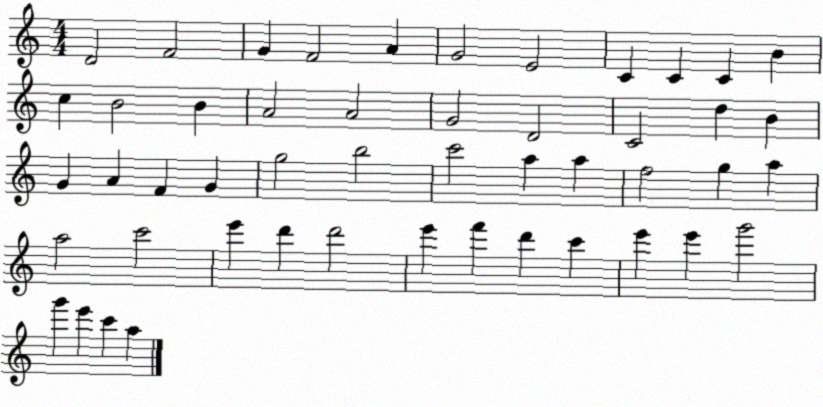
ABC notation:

X:1
T:
M:4/4
L:1/8
K:C
D4 F4 | G2 F4 A2 | G4 E4 | C2 C2 C2 B2 |
c2 B4 B2 | A4 A4 | G4 D4 | C4 d2 B2 |
G2 A2 F2 G2 | g4 b4 | c'4 a2 a2 | f4 g2 a2 |
a4 c'4 | e'2 d'2 d'4 | e'2 f'2 d'2 c'2 | e'2 e'2 g'4 |
g'2 e'2 c'2 a2 |]